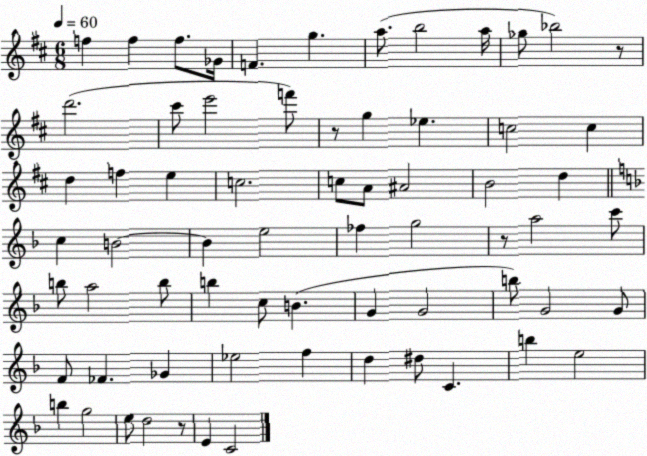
X:1
T:
M:6/8
L:1/8
Q:1/4=60
K:D
=f2 =f2 =f3/2 _G/2 | =F3 g3 | (a3/2 b4 a/2 | _g _b4) z |
(d'6 | c' e'4 =f') | z g2 _e3 | =c4 =c2 |
d2 =f2 e2 | =c6 | =c A ^A4 | B4 d2 ||
K:Dm
c2 =B4- | =B2 e4 | _f2 g4 | z a4 c' |
=b a4 =b | =b2 c (=B3 | G2 G4 | =b) G4 G |
F _F3 _G2 | _e4 f2 | d2 ^d C3 | =b2 e4 |
=b2 g4 | e d4 z | E2 C4 |]